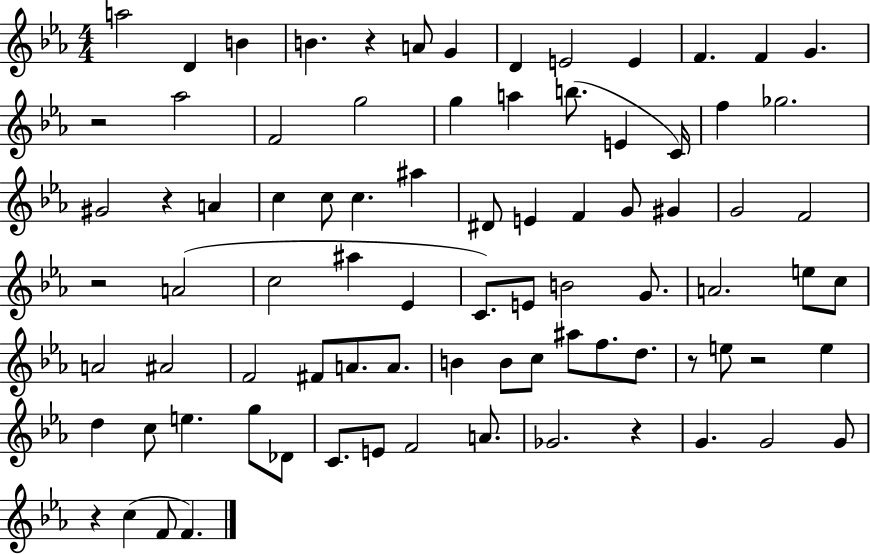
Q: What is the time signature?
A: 4/4